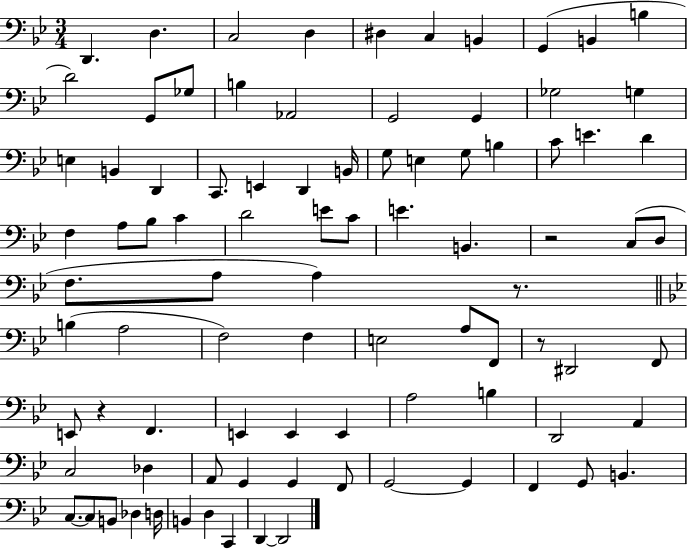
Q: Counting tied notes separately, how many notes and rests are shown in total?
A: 90